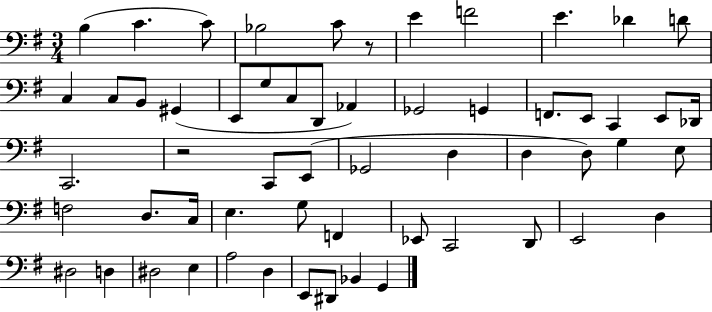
X:1
T:
M:3/4
L:1/8
K:G clef=bass
(B,2 C3 C) | _B,4 C z | E2 =F4 | E3 _D2 =D |
C,2 C, B,, (^G,,2 | E,, G, C, D,, _A,,2) | _G,,4 =G,,2 | =F,,3/2 E,, C,,2 E,, _D,,/2 |
C,,6 | z4 C,, (E,, | _G,,4 D,2 | D,2 D,) G,2 E, |
=F,4 D,3/2 C,/2 | E,3 G, =F,,2 | _E,, C,,4 D,, | E,,4 D,2 |
^D,4 =D,2 | ^D,4 E,2 | A,4 D,2 | E,, ^D,, _B,,2 G,,2 |]